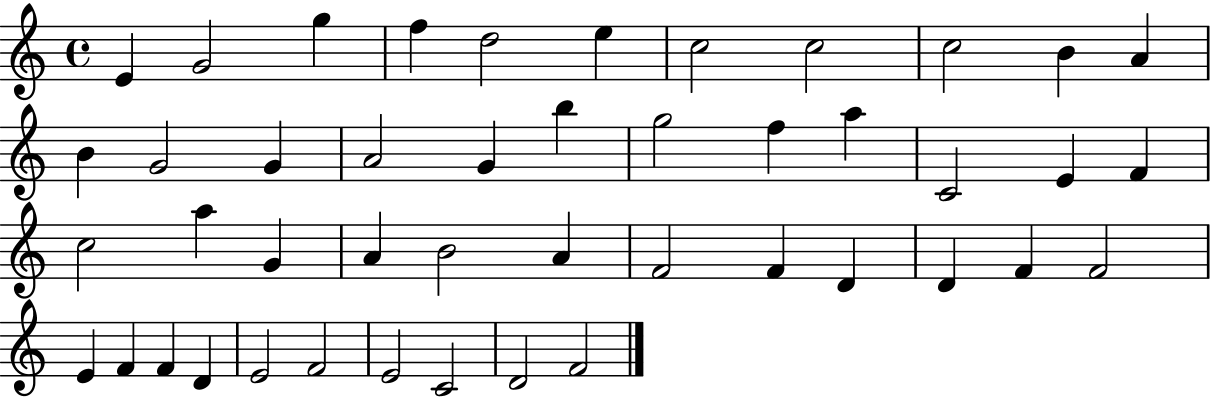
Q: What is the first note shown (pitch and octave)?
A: E4